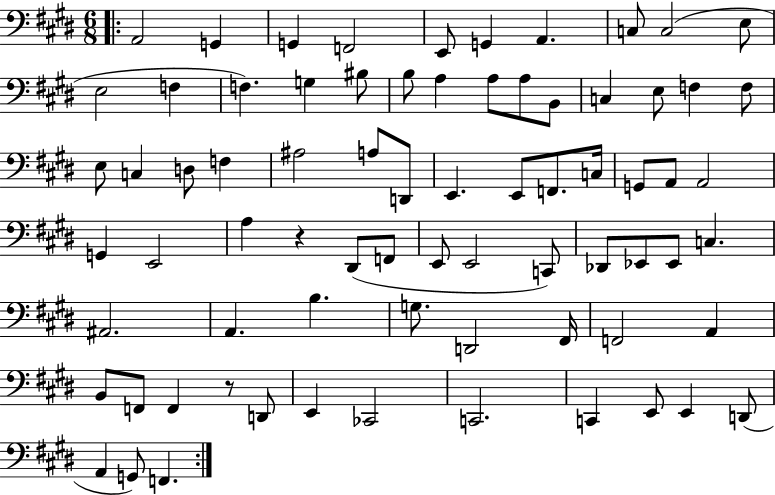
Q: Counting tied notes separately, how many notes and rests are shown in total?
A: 74